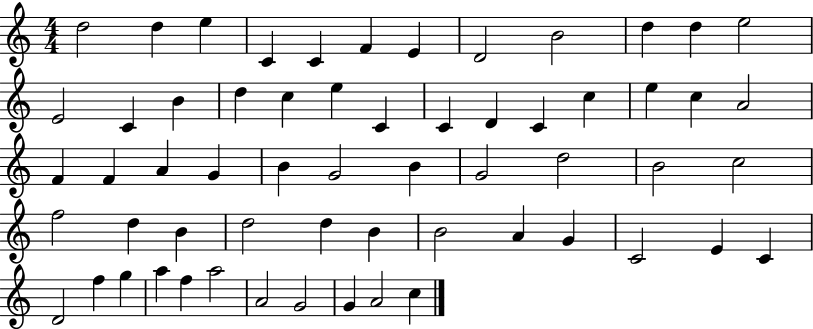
{
  \clef treble
  \numericTimeSignature
  \time 4/4
  \key c \major
  d''2 d''4 e''4 | c'4 c'4 f'4 e'4 | d'2 b'2 | d''4 d''4 e''2 | \break e'2 c'4 b'4 | d''4 c''4 e''4 c'4 | c'4 d'4 c'4 c''4 | e''4 c''4 a'2 | \break f'4 f'4 a'4 g'4 | b'4 g'2 b'4 | g'2 d''2 | b'2 c''2 | \break f''2 d''4 b'4 | d''2 d''4 b'4 | b'2 a'4 g'4 | c'2 e'4 c'4 | \break d'2 f''4 g''4 | a''4 f''4 a''2 | a'2 g'2 | g'4 a'2 c''4 | \break \bar "|."
}